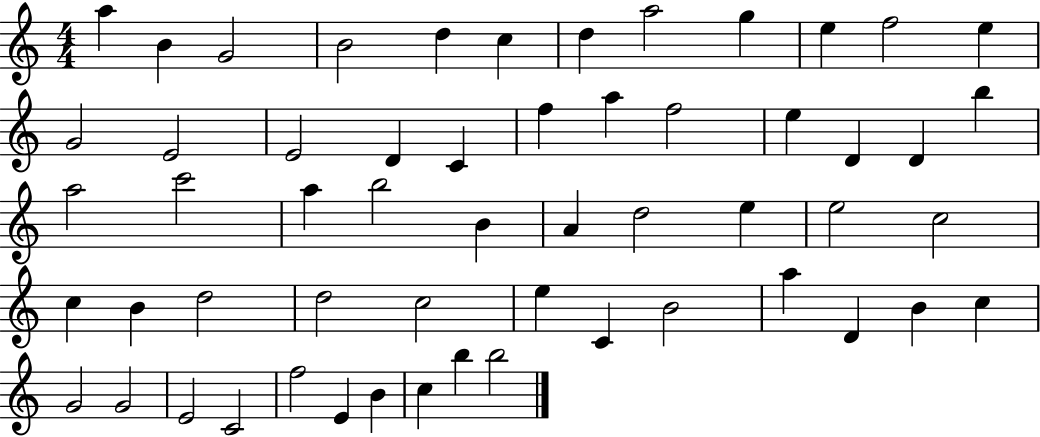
A5/q B4/q G4/h B4/h D5/q C5/q D5/q A5/h G5/q E5/q F5/h E5/q G4/h E4/h E4/h D4/q C4/q F5/q A5/q F5/h E5/q D4/q D4/q B5/q A5/h C6/h A5/q B5/h B4/q A4/q D5/h E5/q E5/h C5/h C5/q B4/q D5/h D5/h C5/h E5/q C4/q B4/h A5/q D4/q B4/q C5/q G4/h G4/h E4/h C4/h F5/h E4/q B4/q C5/q B5/q B5/h